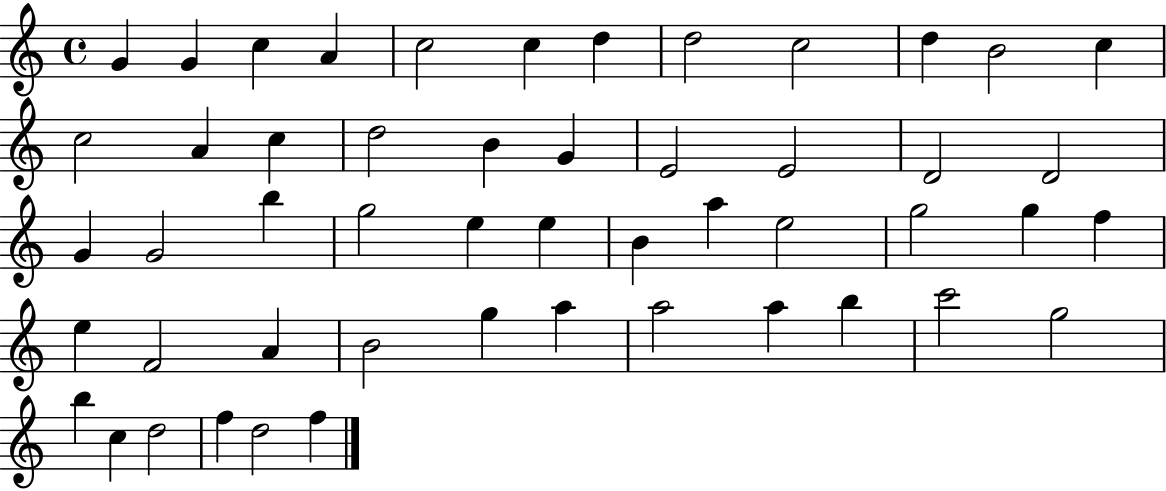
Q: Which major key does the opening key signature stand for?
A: C major